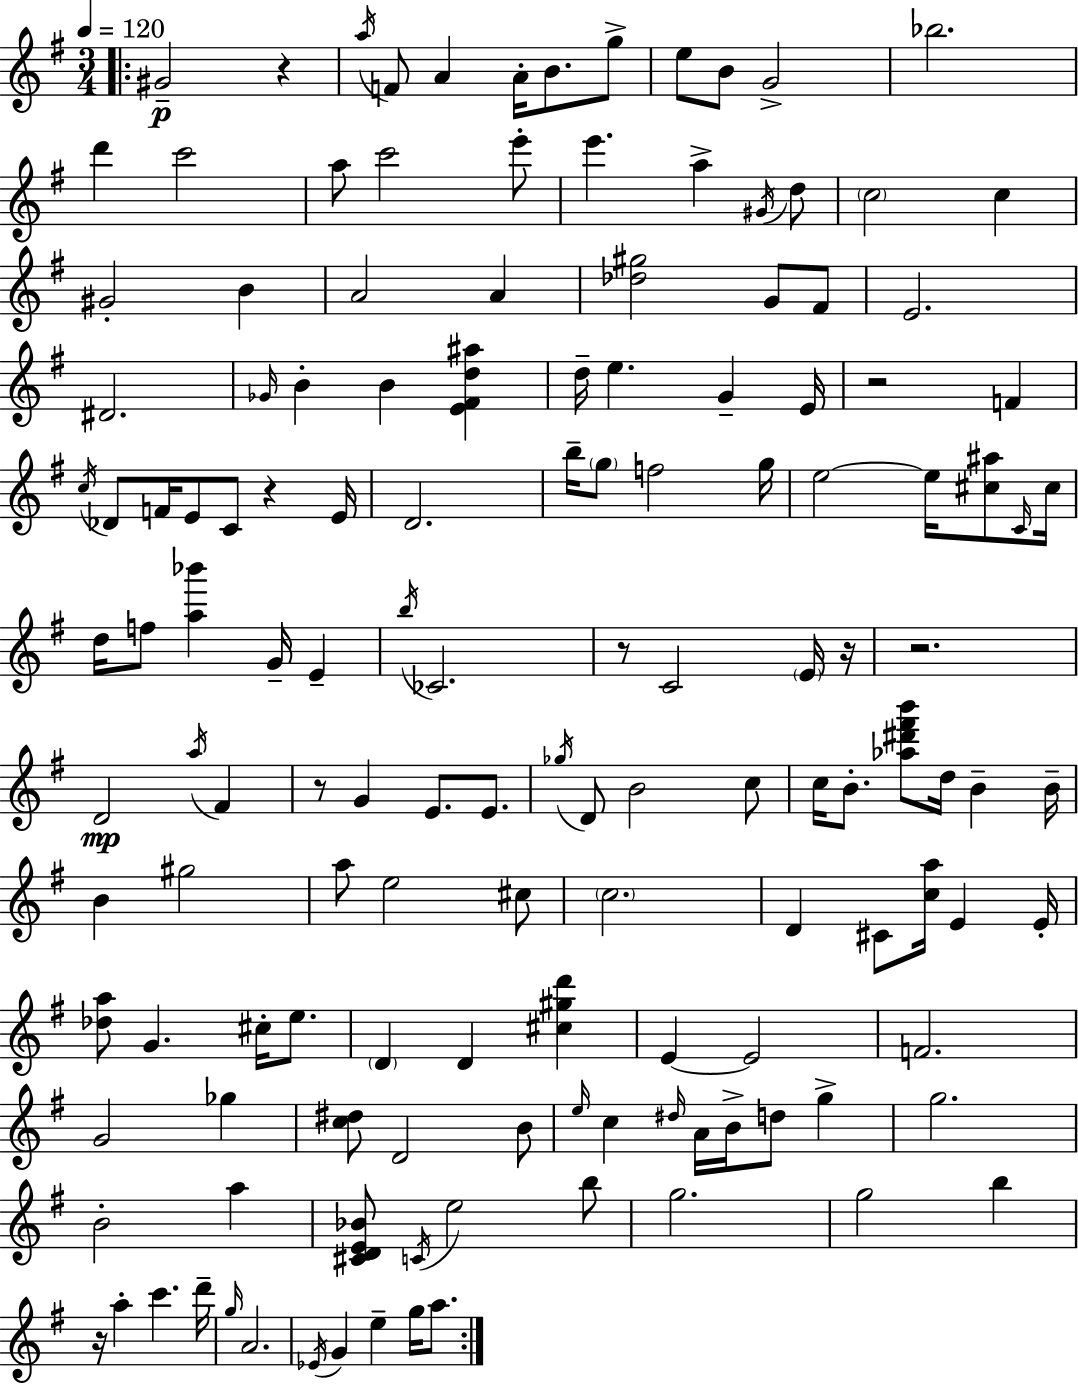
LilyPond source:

{
  \clef treble
  \numericTimeSignature
  \time 3/4
  \key g \major
  \tempo 4 = 120
  \repeat volta 2 { \bar ".|:" gis'2--\p r4 | \acciaccatura { a''16 } f'8 a'4 a'16-. b'8. g''8-> | e''8 b'8 g'2-> | bes''2. | \break d'''4 c'''2 | a''8 c'''2 e'''8-. | e'''4. a''4-> \acciaccatura { gis'16 } d''8 | \parenthesize c''2 c''4 | \break gis'2-. b'4 | a'2 a'4 | <des'' gis''>2 g'8 fis'8 | e'2. | \break dis'2. | \grace { ges'16 } b'4-. b'4 <e' fis' d'' ais''>4 | d''16-- e''4. g'4-- e'16 | r2 f'4 | \break \acciaccatura { c''16 } des'8 f'16 e'8 c'8 r4 e'16 | d'2. | b''16-- \parenthesize g''8 f''2 g''16 | e''2~ e''16 <cis'' ais''>8 \grace { c'16 } cis''16 | \break d''16 f''8 <a'' bes'''>4 g'16-- e'4-- | \acciaccatura { b''16 } ces'2. | r8 c'2 \parenthesize e'16 r16 | r2. | \break d'2\mp \acciaccatura { a''16 } fis'4 | r8 g'4 e'8. e'8. | \acciaccatura { ges''16 } d'8 b'2 c''8 | c''16 b'8.-. <aes'' dis''' fis''' b'''>8 d''16 b'4-- b'16-- | \break b'4 gis''2 | a''8 e''2 cis''8 | \parenthesize c''2. | d'4 cis'8 <c'' a''>16 e'4 e'16-. | \break <des'' a''>8 g'4. cis''16-. e''8. | \parenthesize d'4 d'4 <cis'' gis'' d'''>4 | e'4~ e'2 | f'2. | \break g'2 ges''4 | <c'' dis''>8 d'2 b'8 | \grace { e''16 } c''4 \grace { dis''16 } a'16 b'16-> d''8 g''4-> | g''2. | \break b'2-. a''4 | <cis' d' e' bes'>8 \acciaccatura { c'16 } e''2 b''8 | g''2. | g''2 b''4 | \break r16 a''4-. c'''4. d'''16-- | \grace { g''16 } a'2. | \acciaccatura { ees'16 } g'4 e''4-- g''16 a''8. | }
}